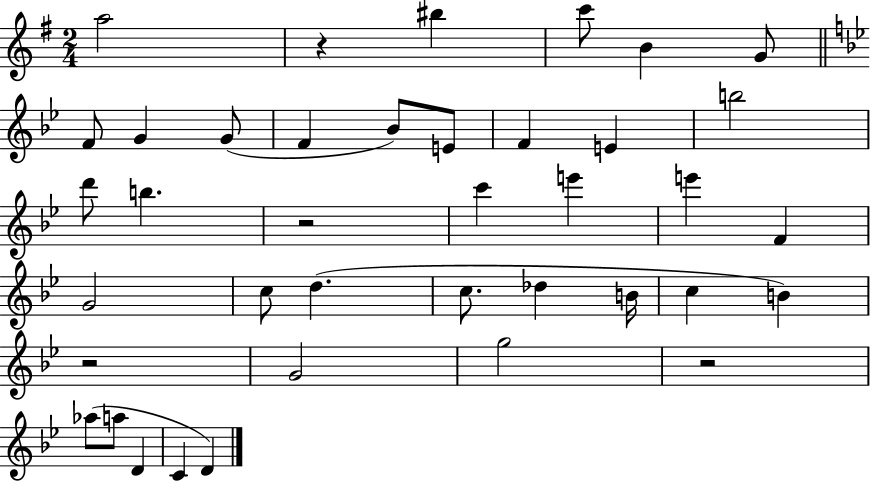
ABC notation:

X:1
T:
M:2/4
L:1/8
K:G
a4 | z2 ^b2 | c' B2 G ||
K:Bb
F G2 (G | F2 B) =E | F2 =E2 | =b4 |
d' =b3 | z4 | c'2 =e'2 | =e'2 F2 |
G4 | c (d3 | c3/2 _d2 =B/2 | c2 =B2) |
z4 | G4 | g4 | z4 |
(_a =a D2 | C2 D2) |]